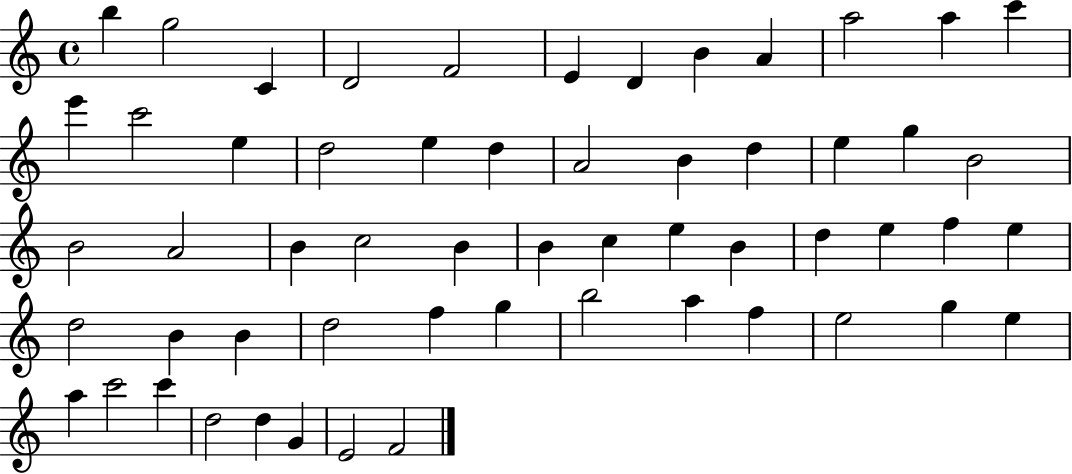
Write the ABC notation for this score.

X:1
T:
M:C
L:1/8
K:C
b2 g4 C2 | D4 F4 | E2 D2 B2 A2 | a4 a2 c'2 |
e'2 c'4 e2 | d4 e2 d2 | A4 B2 d2 | e2 g2 B4 |
B4 A4 | B2 c4 B2 | B2 c2 e2 B2 | d2 e2 f2 e2 |
d4 B2 B2 | d4 f2 g2 | b4 a2 f2 | e4 g2 e2 |
a2 c'4 c'2 | d4 d2 G2 | E4 F4 |]